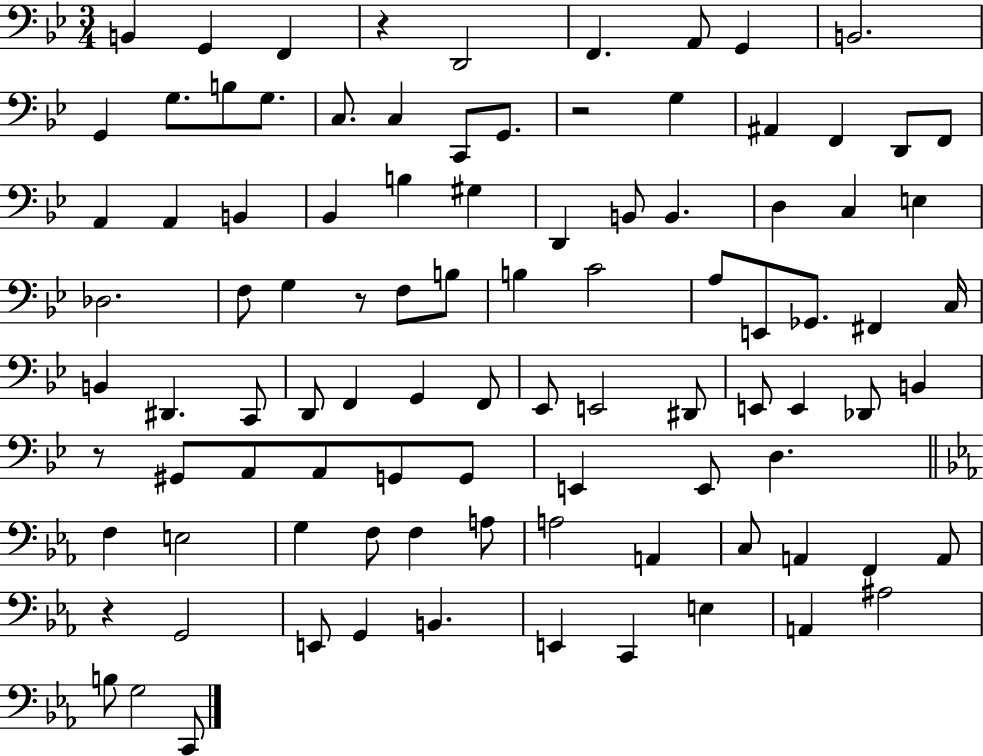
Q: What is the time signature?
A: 3/4